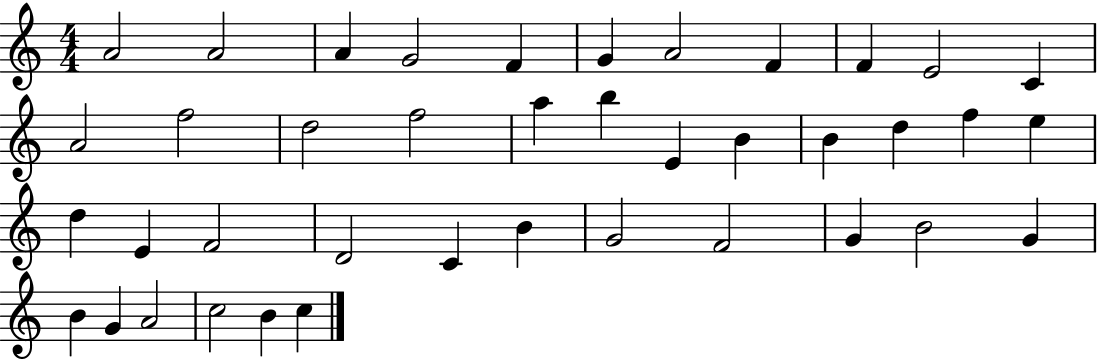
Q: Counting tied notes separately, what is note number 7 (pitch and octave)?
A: A4